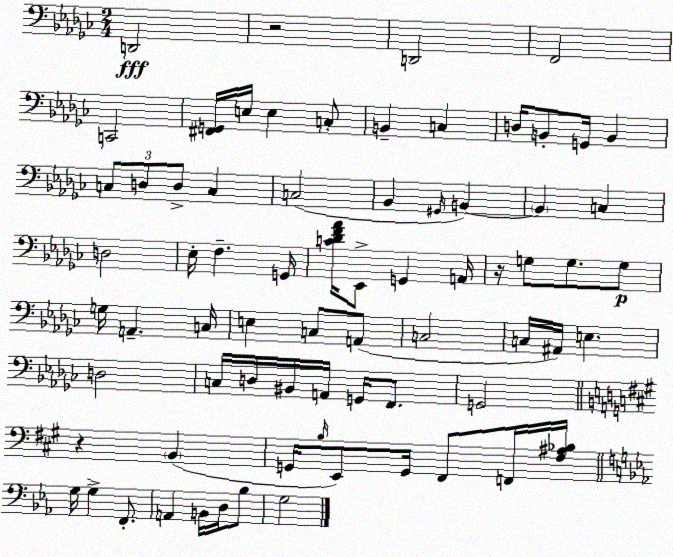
X:1
T:
M:2/4
L:1/8
K:Ebm clef=bass
!fff!=D,,4 | z4 | =D,,4 | F,,4 |
=C,,4 | [^F,,=G,,]/2 =E,/2 =E,2 .=C, | !tenuto!=B,,2 =C,2 | =D,/2 .=B,, =G,,/2 =B,,2 |
(3=C, =D, !accent!=D, =C,2 | (=C,4 | B,,2 {^G,,/2} =B,,2-) | =B,,2 =C,2 |
=D,4 | .E,/2 !tenuto!F,3 =G,,/2 | [=CDFA]/2 !accent!E,, =G,,2 =A,,/2 | z/2 =G, =G,3/2 !p!=G, |
=G,/2 !tenuto!=A,,3 =C,/2 | =E,2 =C, (=A,, | =C,4 | =C,/2 ^A,,/2) =E,3 |
=D,4 | =C,/2 =D,/2 ^B,,/2 =A,,/2 =G,,/2 F,,3/2 | =G,,4 ||
K:A clef=bass
z2 (B,,2 | =G,,/2 {B,/2} E,,) =G,,/2 F,, =F,,/2 [^F,^A,_B,]/2 ||
K:Cm clef=bass
G,/2 !accent!G,2 .F,,3/2 | =A,,2 =B,,/2 D,/2 _B, | G,4 |]